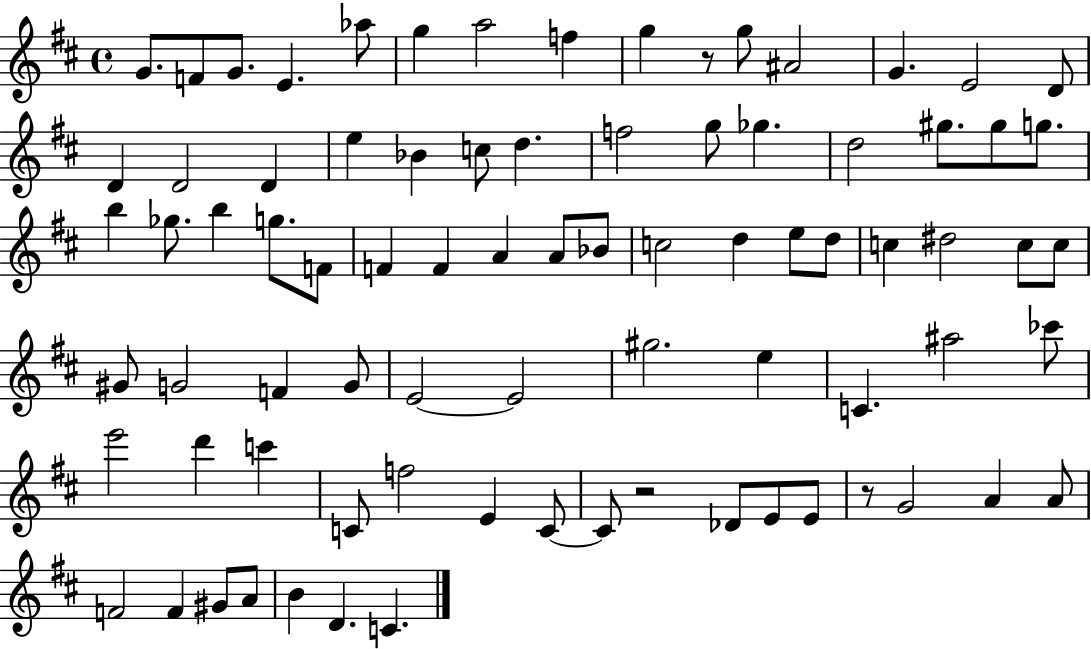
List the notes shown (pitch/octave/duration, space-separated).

G4/e. F4/e G4/e. E4/q. Ab5/e G5/q A5/h F5/q G5/q R/e G5/e A#4/h G4/q. E4/h D4/e D4/q D4/h D4/q E5/q Bb4/q C5/e D5/q. F5/h G5/e Gb5/q. D5/h G#5/e. G#5/e G5/e. B5/q Gb5/e. B5/q G5/e. F4/e F4/q F4/q A4/q A4/e Bb4/e C5/h D5/q E5/e D5/e C5/q D#5/h C5/e C5/e G#4/e G4/h F4/q G4/e E4/h E4/h G#5/h. E5/q C4/q. A#5/h Cb6/e E6/h D6/q C6/q C4/e F5/h E4/q C4/e C4/e R/h Db4/e E4/e E4/e R/e G4/h A4/q A4/e F4/h F4/q G#4/e A4/e B4/q D4/q. C4/q.